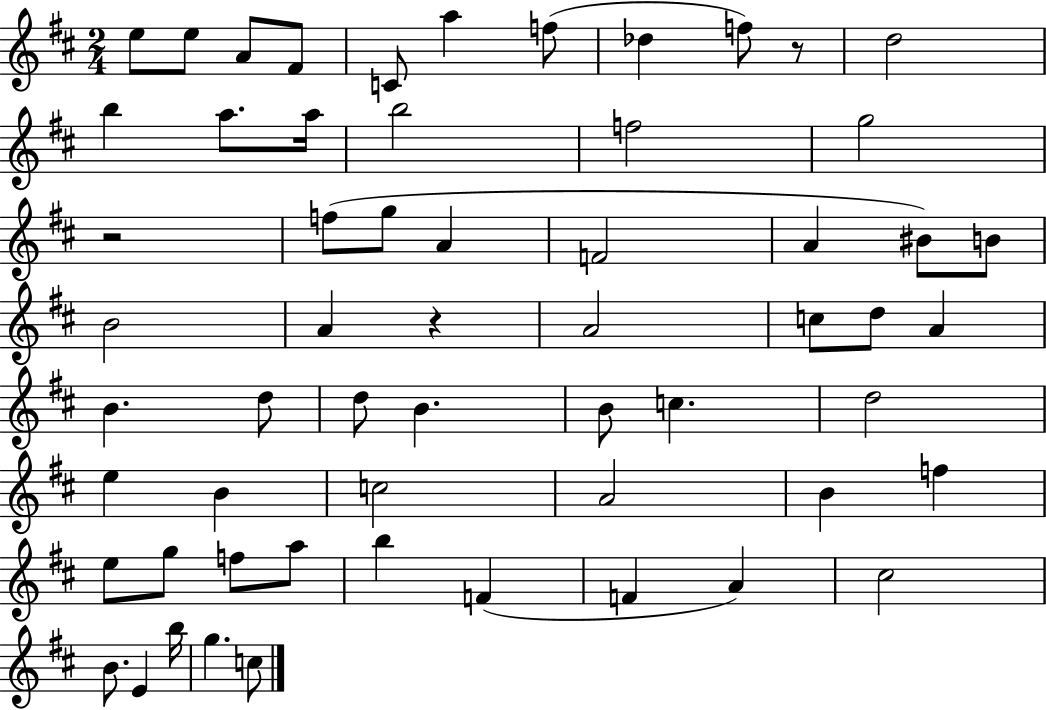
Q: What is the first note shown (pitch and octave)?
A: E5